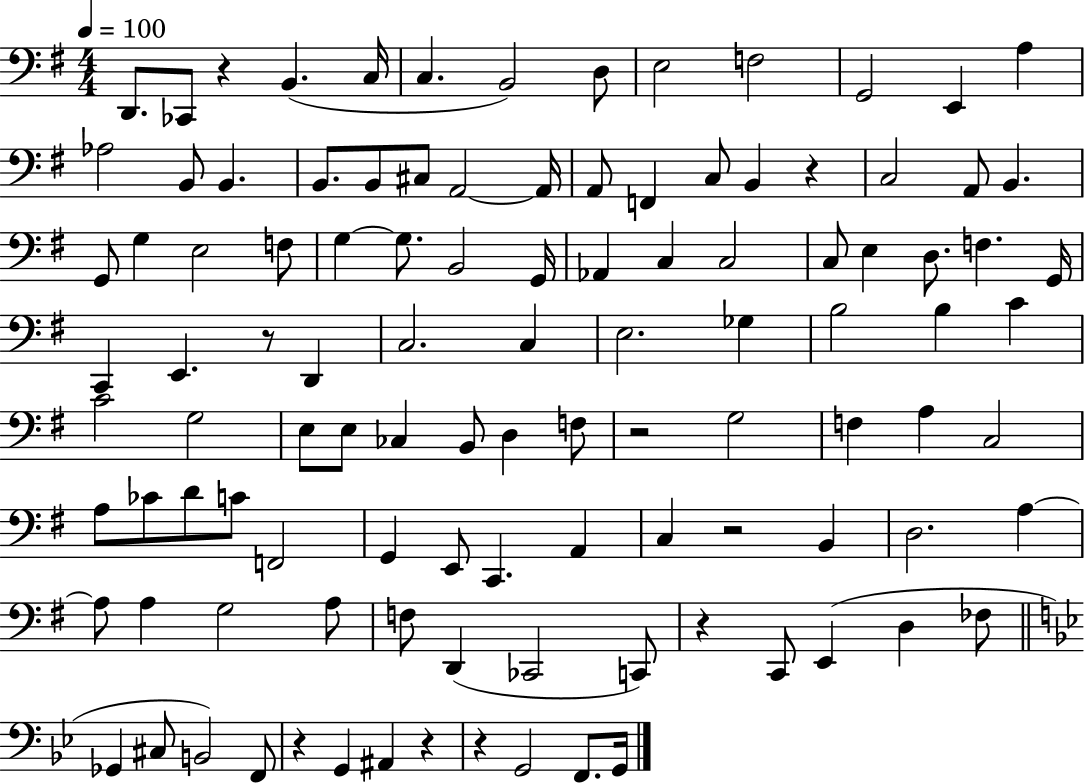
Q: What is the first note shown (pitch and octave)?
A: D2